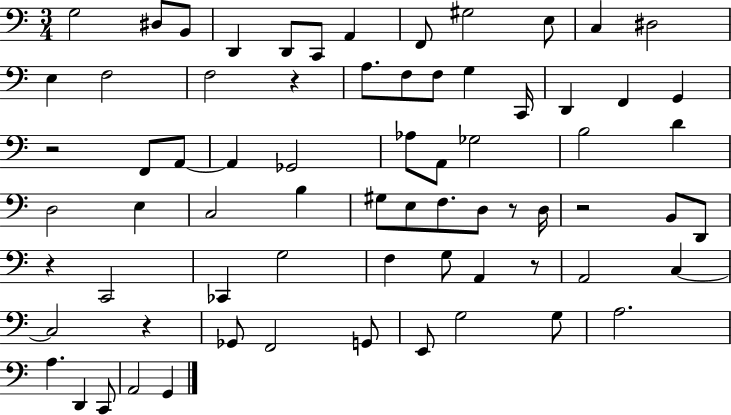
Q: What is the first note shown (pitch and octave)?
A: G3